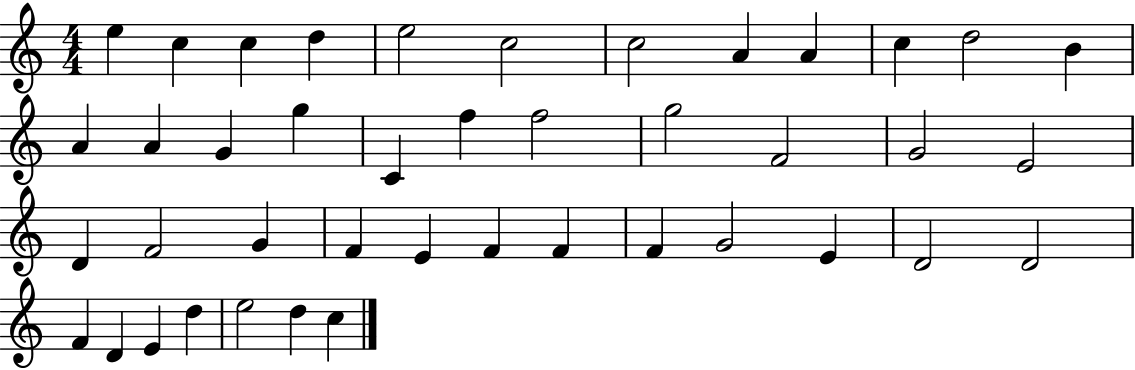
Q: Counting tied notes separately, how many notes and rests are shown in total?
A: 42